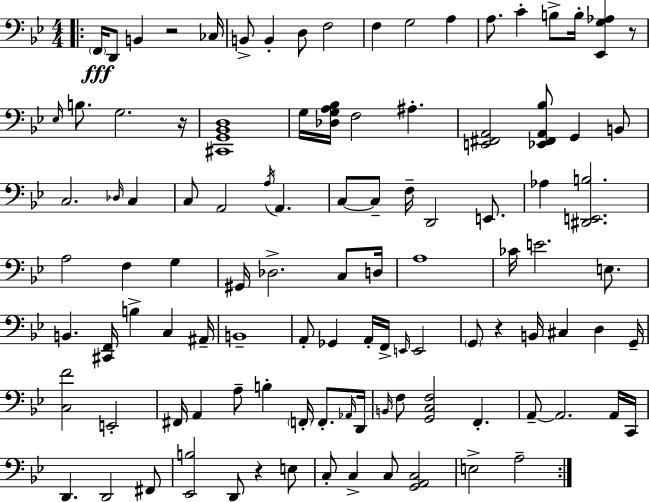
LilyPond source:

{
  \clef bass
  \numericTimeSignature
  \time 4/4
  \key bes \major
  \repeat volta 2 { \bar ".|:" \parenthesize f,16\fff d,8 b,4 r2 ces16 | b,8-> b,4-. d8 f2 | f4 g2 a4 | a8. c'4-. b8-> b16-. <ees, g aes>4 r8 | \break \grace { ees16 } b8. g2. r16 | <cis, g, bes, d>1 | g16 <des g a bes>16 f2 ais4.-. | <e, fis, a,>2 <ees, fis, a, bes>8 g,4 b,8 | \break c2. \grace { des16 } c4 | c8 a,2 \acciaccatura { a16 } a,4. | c8~ c8-- f16-- d,2 e,8. | aes4 <dis, e, b>2. | \break a2 f4 g4 | gis,16 des2.-> c8 d16 | a1 | ces'16 e'2. e8. | \break b,4. <cis, f,>16 b4-> c4 ais,16-- | b,1-- | a,8-. ges,4 a,16-. f,16-> \grace { e,16 } e,2 | \parenthesize g,8 r4 b,16 cis4 d4 g,16-- | \break <c f'>2 e,2-. | fis,16 a,4 a8-- b4-. \parenthesize f,16-. f,8.-. \grace { aes,16 } d,16 | \grace { b,16 } f8 <g, c f>2 f,4.-. | a,8--~ a,2. a,16 c,16 | \break d,4. d,2 fis,8 | <ees, b>2 d,8 r4 e8 | c8-. c4-> c8 <g, a, c>2 | e2-> a2-- | \break }
}